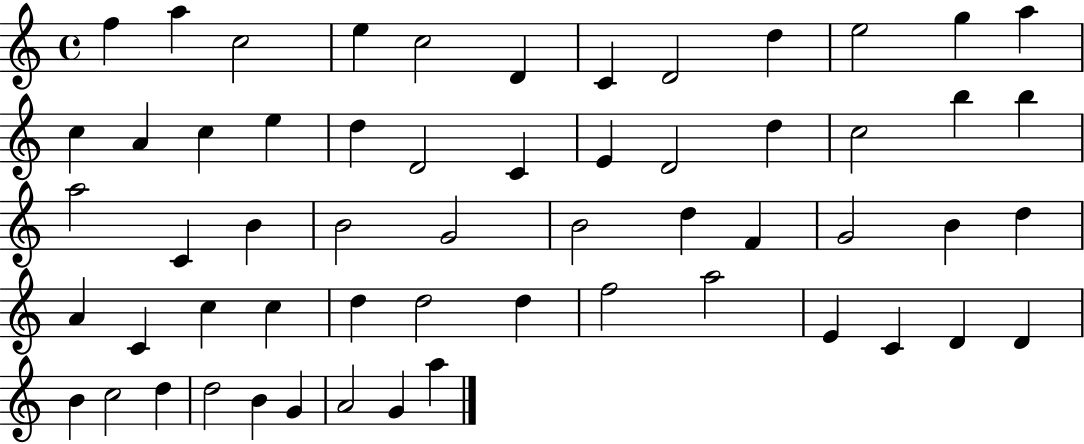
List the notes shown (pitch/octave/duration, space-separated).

F5/q A5/q C5/h E5/q C5/h D4/q C4/q D4/h D5/q E5/h G5/q A5/q C5/q A4/q C5/q E5/q D5/q D4/h C4/q E4/q D4/h D5/q C5/h B5/q B5/q A5/h C4/q B4/q B4/h G4/h B4/h D5/q F4/q G4/h B4/q D5/q A4/q C4/q C5/q C5/q D5/q D5/h D5/q F5/h A5/h E4/q C4/q D4/q D4/q B4/q C5/h D5/q D5/h B4/q G4/q A4/h G4/q A5/q